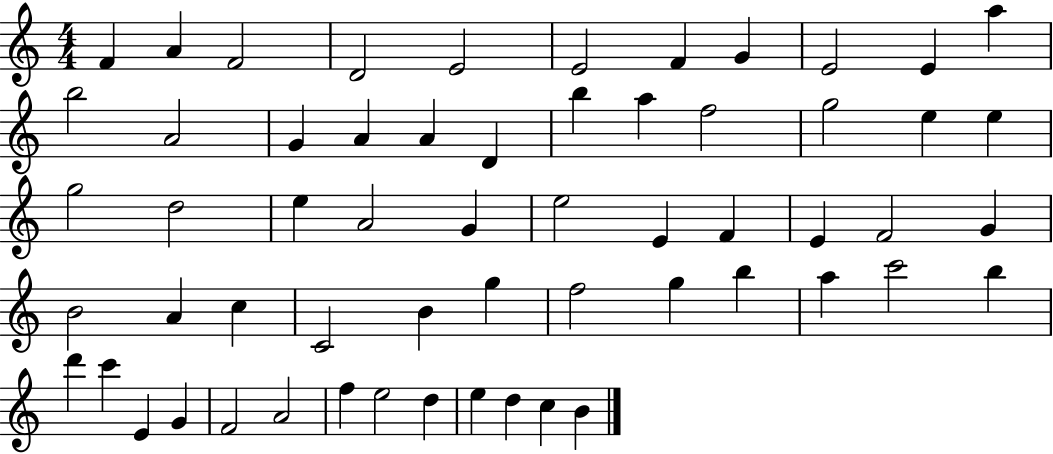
F4/q A4/q F4/h D4/h E4/h E4/h F4/q G4/q E4/h E4/q A5/q B5/h A4/h G4/q A4/q A4/q D4/q B5/q A5/q F5/h G5/h E5/q E5/q G5/h D5/h E5/q A4/h G4/q E5/h E4/q F4/q E4/q F4/h G4/q B4/h A4/q C5/q C4/h B4/q G5/q F5/h G5/q B5/q A5/q C6/h B5/q D6/q C6/q E4/q G4/q F4/h A4/h F5/q E5/h D5/q E5/q D5/q C5/q B4/q